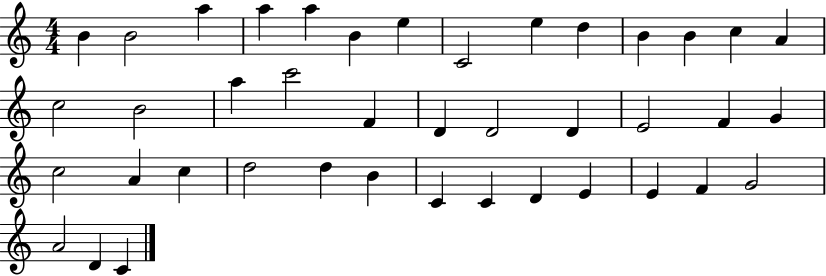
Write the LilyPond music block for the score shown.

{
  \clef treble
  \numericTimeSignature
  \time 4/4
  \key c \major
  b'4 b'2 a''4 | a''4 a''4 b'4 e''4 | c'2 e''4 d''4 | b'4 b'4 c''4 a'4 | \break c''2 b'2 | a''4 c'''2 f'4 | d'4 d'2 d'4 | e'2 f'4 g'4 | \break c''2 a'4 c''4 | d''2 d''4 b'4 | c'4 c'4 d'4 e'4 | e'4 f'4 g'2 | \break a'2 d'4 c'4 | \bar "|."
}